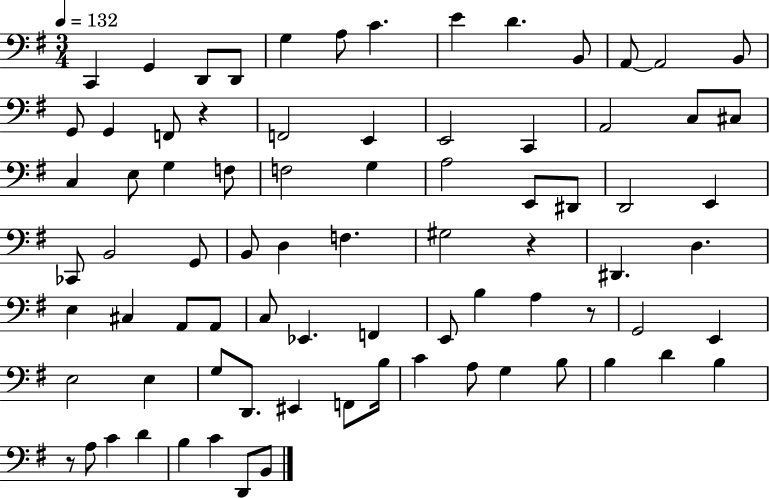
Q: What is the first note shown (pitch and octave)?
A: C2